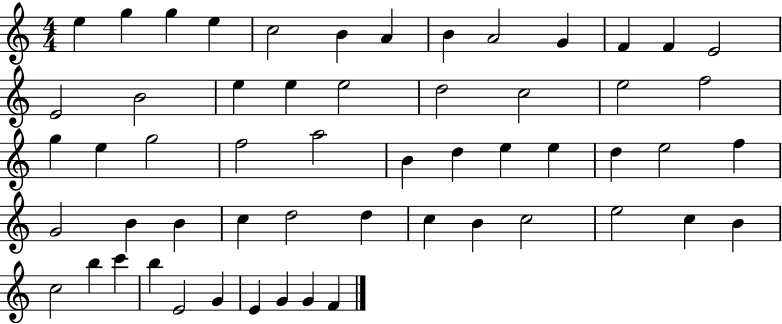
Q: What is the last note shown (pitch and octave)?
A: F4